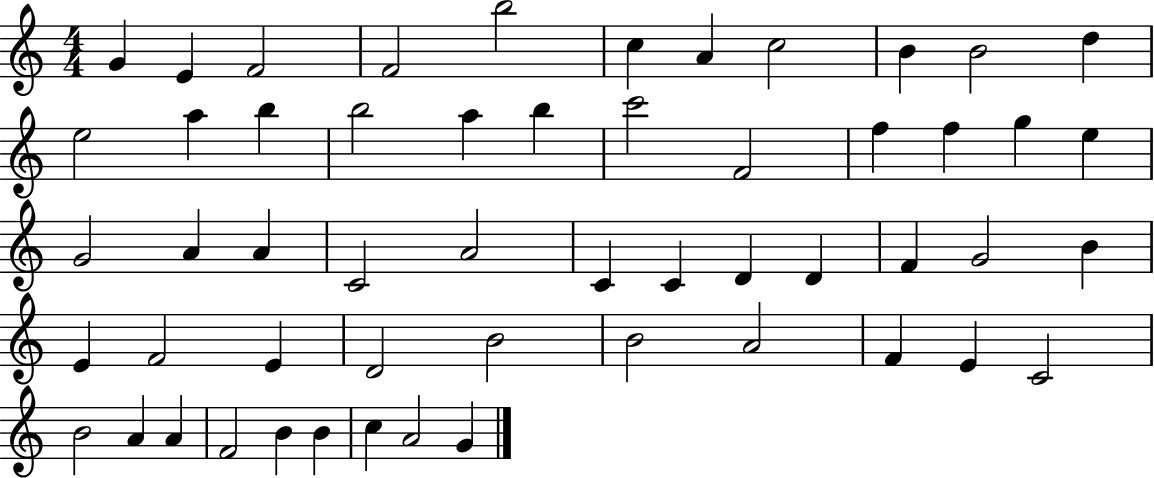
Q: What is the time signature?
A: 4/4